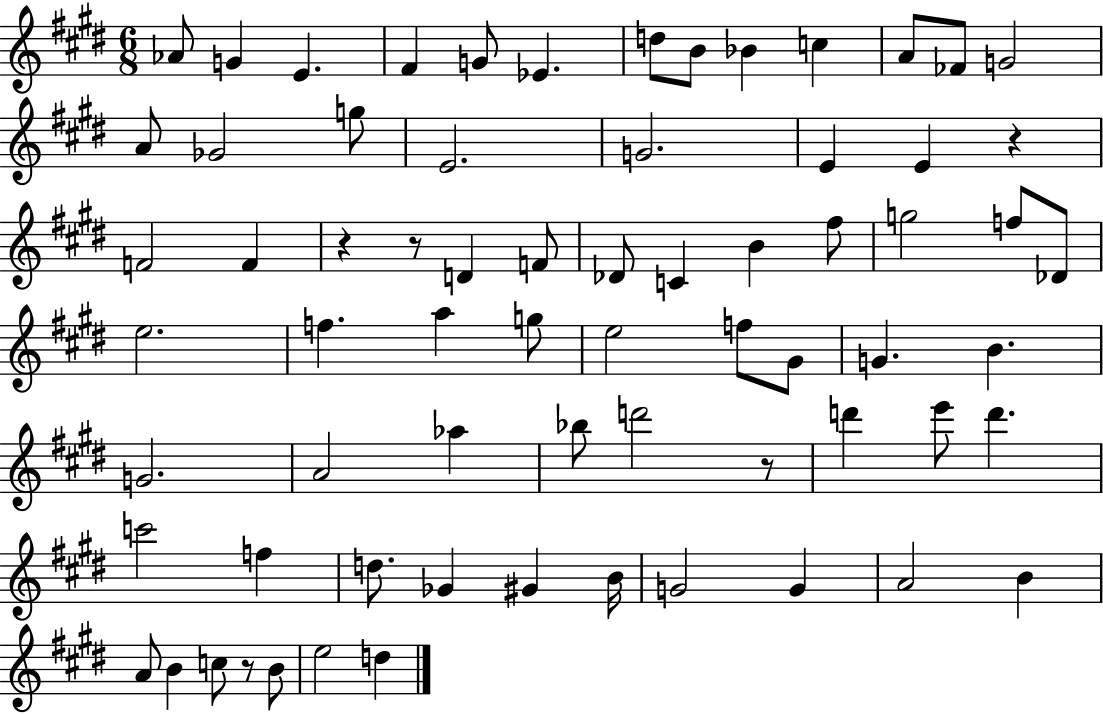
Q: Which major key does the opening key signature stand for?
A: E major